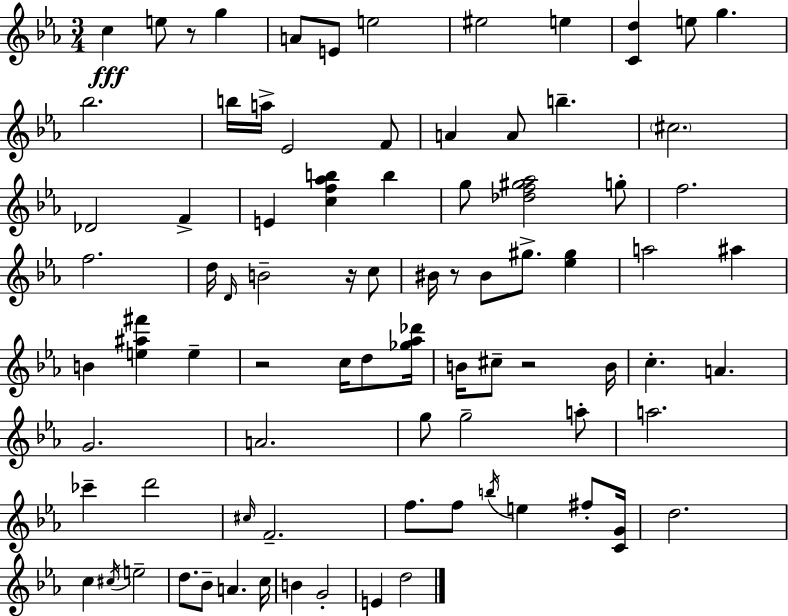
C5/q E5/e R/e G5/q A4/e E4/e E5/h E#5/h E5/q [C4,D5]/q E5/e G5/q. Bb5/h. B5/s A5/s Eb4/h F4/e A4/q A4/e B5/q. C#5/h. Db4/h F4/q E4/q [C5,F5,Ab5,B5]/q B5/q G5/e [Db5,F5,G#5,Ab5]/h G5/e F5/h. F5/h. D5/s {D4/s} B4/h R/s C5/e B#4/s R/e B#4/e G#5/e. [Eb5,G#5]/q A5/h A#5/q B4/q [E5,A#5,F#6]/q E5/q R/h C5/s D5/e [Gb5,Ab5,Db6]/s B4/s C#5/e R/h B4/s C5/q. A4/q. G4/h. A4/h. G5/e G5/h A5/e A5/h. Cb6/q D6/h {C#5/s} F4/h. F5/e. F5/e {B5/s} E5/q F#5/e [C4,G4]/s D5/h. C5/q {C#5/s} E5/h D5/e. Bb4/e A4/q. C5/s B4/q G4/h E4/q D5/h